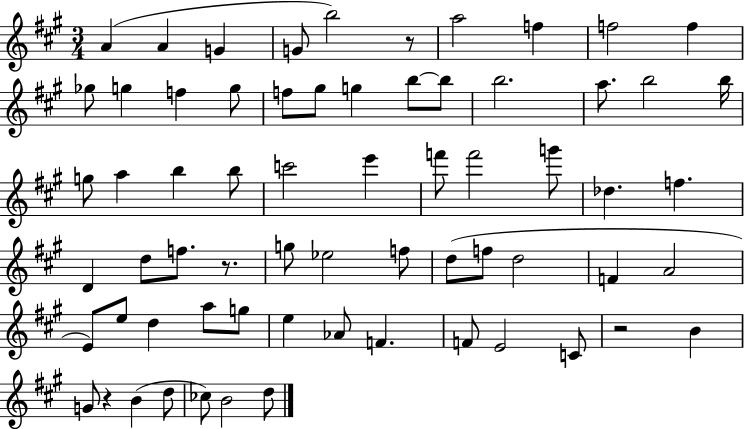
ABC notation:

X:1
T:
M:3/4
L:1/8
K:A
(A2 A2 =G2 | =G b4) z | a4 =f2 | =f4 =f2 |
_g =g2 =f2 =g | =f g =g2 b- b | b6 | a3/2 b4 b/2 |
=g a2 b2 b | =c'4 e'2 | =f' =f'4 =g' | _d3 =f3 |
D2 d =f3/2 z3/2 | =g _e4 =f | (d =f d4 | =F2 A4 |
E) e d2 a =g | e2 _A =F3 | =F E4 =C | z4 B2 |
=G z2 (B2 d | _c) B4 d |]